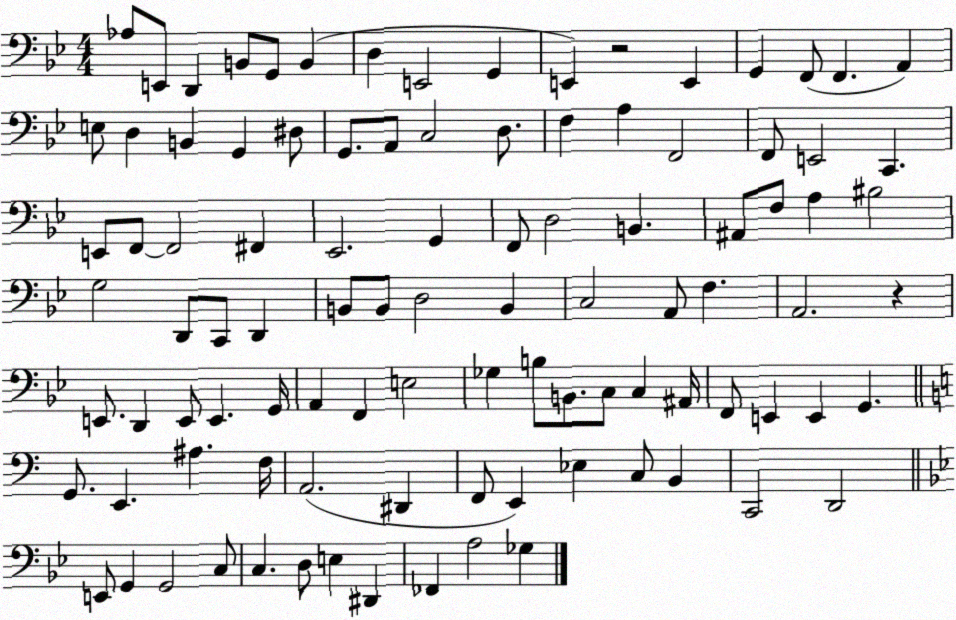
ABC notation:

X:1
T:
M:4/4
L:1/8
K:Bb clef=bass
_A, =E,, D,,2 =B,, G,, (=B,,2 | D,2 =E,,4 G,,2 | =E,,2) z4 =E,,2 | G,,2 (F,, F,,3 A,,2) |
=E, D,2 =B,,2 G,,2 ^D, | G,,3/2 A,, C,4 D,3/2 | F,2 A,2 F,,4 | F,, =E,,4 C,,3 |
=E,, F,,- F,,4 ^F,,2 | E,,6 G,,2 | F,, D,4 =B,,3 | ^A,, F, =A,2 ^B,4 |
G,4 D,, C,, D,,2 | =B,, =B,, D,4 =B,,2 | C,4 A,, F,3 | A,,6 z2 |
=E,,3/2 D,,2 =E,, =E,,3 G,,/2 | A,,2 F,,2 =E,4 | _G,2 =B, =B,,3/2 C, C,2 ^A,,/2 | F,, =E,,2 =E,,2 G,,3 ||
K:Am clef=bass
G,,3/2 E,,3 ^A,3 F,/2 | (A,,6 ^D,,2 | F,, E,,2) _E,2 C, B,,2 | C,,4 D,,4 ||
K:Bb clef=bass
=E,, G,,2 G,,4 C, | C,3 D, =E,2 ^D,,2 | _F,,2 A,4 _G,2 |]